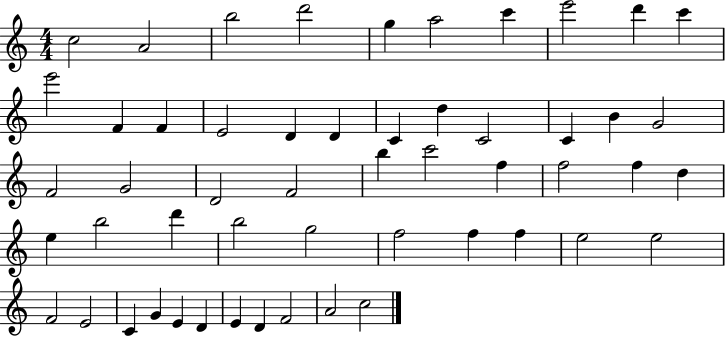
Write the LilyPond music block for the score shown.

{
  \clef treble
  \numericTimeSignature
  \time 4/4
  \key c \major
  c''2 a'2 | b''2 d'''2 | g''4 a''2 c'''4 | e'''2 d'''4 c'''4 | \break e'''2 f'4 f'4 | e'2 d'4 d'4 | c'4 d''4 c'2 | c'4 b'4 g'2 | \break f'2 g'2 | d'2 f'2 | b''4 c'''2 f''4 | f''2 f''4 d''4 | \break e''4 b''2 d'''4 | b''2 g''2 | f''2 f''4 f''4 | e''2 e''2 | \break f'2 e'2 | c'4 g'4 e'4 d'4 | e'4 d'4 f'2 | a'2 c''2 | \break \bar "|."
}